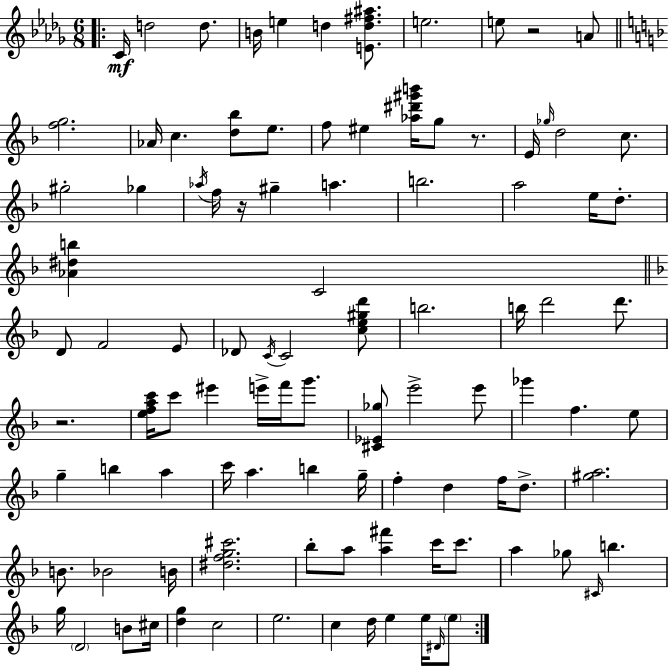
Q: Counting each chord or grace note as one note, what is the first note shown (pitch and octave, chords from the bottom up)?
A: C4